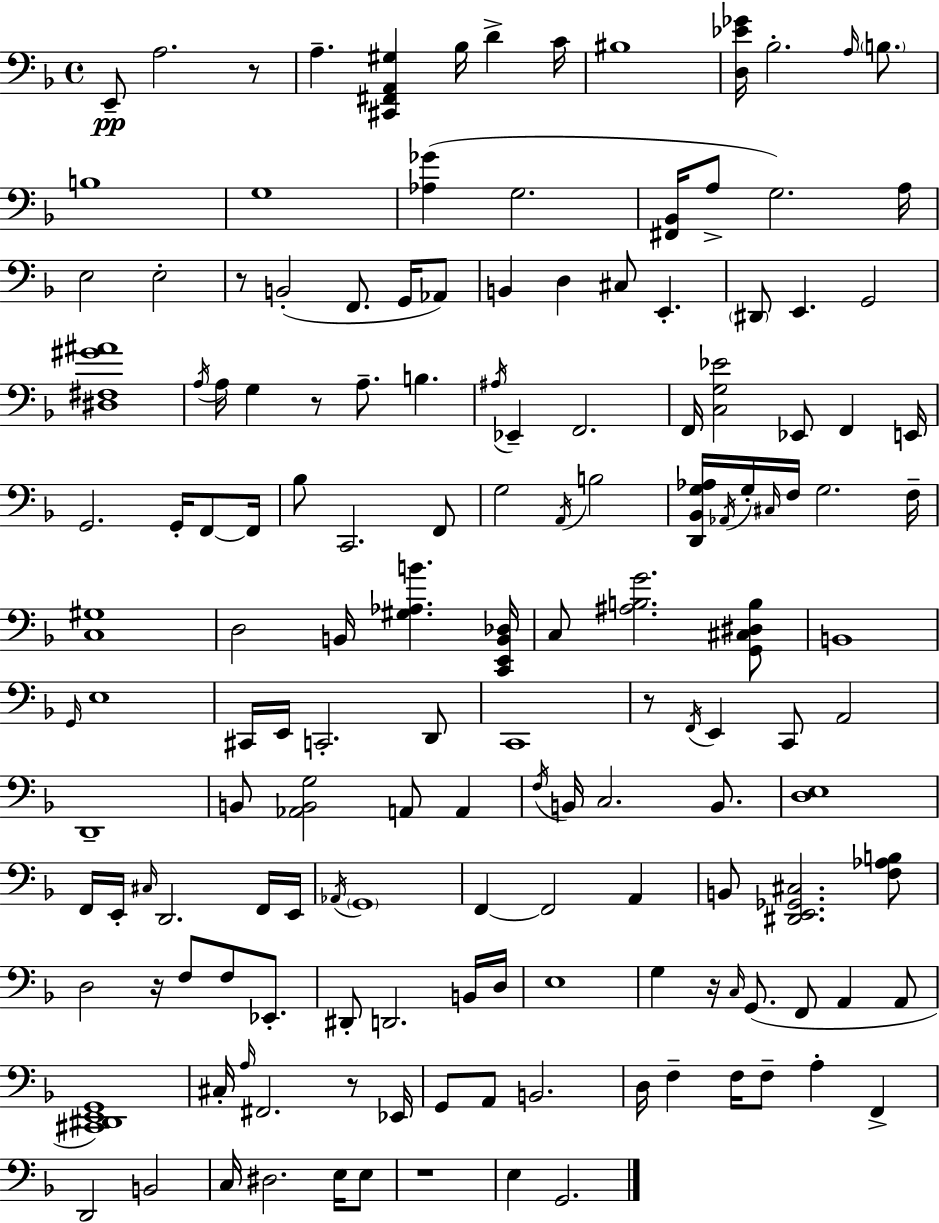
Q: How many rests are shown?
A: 8